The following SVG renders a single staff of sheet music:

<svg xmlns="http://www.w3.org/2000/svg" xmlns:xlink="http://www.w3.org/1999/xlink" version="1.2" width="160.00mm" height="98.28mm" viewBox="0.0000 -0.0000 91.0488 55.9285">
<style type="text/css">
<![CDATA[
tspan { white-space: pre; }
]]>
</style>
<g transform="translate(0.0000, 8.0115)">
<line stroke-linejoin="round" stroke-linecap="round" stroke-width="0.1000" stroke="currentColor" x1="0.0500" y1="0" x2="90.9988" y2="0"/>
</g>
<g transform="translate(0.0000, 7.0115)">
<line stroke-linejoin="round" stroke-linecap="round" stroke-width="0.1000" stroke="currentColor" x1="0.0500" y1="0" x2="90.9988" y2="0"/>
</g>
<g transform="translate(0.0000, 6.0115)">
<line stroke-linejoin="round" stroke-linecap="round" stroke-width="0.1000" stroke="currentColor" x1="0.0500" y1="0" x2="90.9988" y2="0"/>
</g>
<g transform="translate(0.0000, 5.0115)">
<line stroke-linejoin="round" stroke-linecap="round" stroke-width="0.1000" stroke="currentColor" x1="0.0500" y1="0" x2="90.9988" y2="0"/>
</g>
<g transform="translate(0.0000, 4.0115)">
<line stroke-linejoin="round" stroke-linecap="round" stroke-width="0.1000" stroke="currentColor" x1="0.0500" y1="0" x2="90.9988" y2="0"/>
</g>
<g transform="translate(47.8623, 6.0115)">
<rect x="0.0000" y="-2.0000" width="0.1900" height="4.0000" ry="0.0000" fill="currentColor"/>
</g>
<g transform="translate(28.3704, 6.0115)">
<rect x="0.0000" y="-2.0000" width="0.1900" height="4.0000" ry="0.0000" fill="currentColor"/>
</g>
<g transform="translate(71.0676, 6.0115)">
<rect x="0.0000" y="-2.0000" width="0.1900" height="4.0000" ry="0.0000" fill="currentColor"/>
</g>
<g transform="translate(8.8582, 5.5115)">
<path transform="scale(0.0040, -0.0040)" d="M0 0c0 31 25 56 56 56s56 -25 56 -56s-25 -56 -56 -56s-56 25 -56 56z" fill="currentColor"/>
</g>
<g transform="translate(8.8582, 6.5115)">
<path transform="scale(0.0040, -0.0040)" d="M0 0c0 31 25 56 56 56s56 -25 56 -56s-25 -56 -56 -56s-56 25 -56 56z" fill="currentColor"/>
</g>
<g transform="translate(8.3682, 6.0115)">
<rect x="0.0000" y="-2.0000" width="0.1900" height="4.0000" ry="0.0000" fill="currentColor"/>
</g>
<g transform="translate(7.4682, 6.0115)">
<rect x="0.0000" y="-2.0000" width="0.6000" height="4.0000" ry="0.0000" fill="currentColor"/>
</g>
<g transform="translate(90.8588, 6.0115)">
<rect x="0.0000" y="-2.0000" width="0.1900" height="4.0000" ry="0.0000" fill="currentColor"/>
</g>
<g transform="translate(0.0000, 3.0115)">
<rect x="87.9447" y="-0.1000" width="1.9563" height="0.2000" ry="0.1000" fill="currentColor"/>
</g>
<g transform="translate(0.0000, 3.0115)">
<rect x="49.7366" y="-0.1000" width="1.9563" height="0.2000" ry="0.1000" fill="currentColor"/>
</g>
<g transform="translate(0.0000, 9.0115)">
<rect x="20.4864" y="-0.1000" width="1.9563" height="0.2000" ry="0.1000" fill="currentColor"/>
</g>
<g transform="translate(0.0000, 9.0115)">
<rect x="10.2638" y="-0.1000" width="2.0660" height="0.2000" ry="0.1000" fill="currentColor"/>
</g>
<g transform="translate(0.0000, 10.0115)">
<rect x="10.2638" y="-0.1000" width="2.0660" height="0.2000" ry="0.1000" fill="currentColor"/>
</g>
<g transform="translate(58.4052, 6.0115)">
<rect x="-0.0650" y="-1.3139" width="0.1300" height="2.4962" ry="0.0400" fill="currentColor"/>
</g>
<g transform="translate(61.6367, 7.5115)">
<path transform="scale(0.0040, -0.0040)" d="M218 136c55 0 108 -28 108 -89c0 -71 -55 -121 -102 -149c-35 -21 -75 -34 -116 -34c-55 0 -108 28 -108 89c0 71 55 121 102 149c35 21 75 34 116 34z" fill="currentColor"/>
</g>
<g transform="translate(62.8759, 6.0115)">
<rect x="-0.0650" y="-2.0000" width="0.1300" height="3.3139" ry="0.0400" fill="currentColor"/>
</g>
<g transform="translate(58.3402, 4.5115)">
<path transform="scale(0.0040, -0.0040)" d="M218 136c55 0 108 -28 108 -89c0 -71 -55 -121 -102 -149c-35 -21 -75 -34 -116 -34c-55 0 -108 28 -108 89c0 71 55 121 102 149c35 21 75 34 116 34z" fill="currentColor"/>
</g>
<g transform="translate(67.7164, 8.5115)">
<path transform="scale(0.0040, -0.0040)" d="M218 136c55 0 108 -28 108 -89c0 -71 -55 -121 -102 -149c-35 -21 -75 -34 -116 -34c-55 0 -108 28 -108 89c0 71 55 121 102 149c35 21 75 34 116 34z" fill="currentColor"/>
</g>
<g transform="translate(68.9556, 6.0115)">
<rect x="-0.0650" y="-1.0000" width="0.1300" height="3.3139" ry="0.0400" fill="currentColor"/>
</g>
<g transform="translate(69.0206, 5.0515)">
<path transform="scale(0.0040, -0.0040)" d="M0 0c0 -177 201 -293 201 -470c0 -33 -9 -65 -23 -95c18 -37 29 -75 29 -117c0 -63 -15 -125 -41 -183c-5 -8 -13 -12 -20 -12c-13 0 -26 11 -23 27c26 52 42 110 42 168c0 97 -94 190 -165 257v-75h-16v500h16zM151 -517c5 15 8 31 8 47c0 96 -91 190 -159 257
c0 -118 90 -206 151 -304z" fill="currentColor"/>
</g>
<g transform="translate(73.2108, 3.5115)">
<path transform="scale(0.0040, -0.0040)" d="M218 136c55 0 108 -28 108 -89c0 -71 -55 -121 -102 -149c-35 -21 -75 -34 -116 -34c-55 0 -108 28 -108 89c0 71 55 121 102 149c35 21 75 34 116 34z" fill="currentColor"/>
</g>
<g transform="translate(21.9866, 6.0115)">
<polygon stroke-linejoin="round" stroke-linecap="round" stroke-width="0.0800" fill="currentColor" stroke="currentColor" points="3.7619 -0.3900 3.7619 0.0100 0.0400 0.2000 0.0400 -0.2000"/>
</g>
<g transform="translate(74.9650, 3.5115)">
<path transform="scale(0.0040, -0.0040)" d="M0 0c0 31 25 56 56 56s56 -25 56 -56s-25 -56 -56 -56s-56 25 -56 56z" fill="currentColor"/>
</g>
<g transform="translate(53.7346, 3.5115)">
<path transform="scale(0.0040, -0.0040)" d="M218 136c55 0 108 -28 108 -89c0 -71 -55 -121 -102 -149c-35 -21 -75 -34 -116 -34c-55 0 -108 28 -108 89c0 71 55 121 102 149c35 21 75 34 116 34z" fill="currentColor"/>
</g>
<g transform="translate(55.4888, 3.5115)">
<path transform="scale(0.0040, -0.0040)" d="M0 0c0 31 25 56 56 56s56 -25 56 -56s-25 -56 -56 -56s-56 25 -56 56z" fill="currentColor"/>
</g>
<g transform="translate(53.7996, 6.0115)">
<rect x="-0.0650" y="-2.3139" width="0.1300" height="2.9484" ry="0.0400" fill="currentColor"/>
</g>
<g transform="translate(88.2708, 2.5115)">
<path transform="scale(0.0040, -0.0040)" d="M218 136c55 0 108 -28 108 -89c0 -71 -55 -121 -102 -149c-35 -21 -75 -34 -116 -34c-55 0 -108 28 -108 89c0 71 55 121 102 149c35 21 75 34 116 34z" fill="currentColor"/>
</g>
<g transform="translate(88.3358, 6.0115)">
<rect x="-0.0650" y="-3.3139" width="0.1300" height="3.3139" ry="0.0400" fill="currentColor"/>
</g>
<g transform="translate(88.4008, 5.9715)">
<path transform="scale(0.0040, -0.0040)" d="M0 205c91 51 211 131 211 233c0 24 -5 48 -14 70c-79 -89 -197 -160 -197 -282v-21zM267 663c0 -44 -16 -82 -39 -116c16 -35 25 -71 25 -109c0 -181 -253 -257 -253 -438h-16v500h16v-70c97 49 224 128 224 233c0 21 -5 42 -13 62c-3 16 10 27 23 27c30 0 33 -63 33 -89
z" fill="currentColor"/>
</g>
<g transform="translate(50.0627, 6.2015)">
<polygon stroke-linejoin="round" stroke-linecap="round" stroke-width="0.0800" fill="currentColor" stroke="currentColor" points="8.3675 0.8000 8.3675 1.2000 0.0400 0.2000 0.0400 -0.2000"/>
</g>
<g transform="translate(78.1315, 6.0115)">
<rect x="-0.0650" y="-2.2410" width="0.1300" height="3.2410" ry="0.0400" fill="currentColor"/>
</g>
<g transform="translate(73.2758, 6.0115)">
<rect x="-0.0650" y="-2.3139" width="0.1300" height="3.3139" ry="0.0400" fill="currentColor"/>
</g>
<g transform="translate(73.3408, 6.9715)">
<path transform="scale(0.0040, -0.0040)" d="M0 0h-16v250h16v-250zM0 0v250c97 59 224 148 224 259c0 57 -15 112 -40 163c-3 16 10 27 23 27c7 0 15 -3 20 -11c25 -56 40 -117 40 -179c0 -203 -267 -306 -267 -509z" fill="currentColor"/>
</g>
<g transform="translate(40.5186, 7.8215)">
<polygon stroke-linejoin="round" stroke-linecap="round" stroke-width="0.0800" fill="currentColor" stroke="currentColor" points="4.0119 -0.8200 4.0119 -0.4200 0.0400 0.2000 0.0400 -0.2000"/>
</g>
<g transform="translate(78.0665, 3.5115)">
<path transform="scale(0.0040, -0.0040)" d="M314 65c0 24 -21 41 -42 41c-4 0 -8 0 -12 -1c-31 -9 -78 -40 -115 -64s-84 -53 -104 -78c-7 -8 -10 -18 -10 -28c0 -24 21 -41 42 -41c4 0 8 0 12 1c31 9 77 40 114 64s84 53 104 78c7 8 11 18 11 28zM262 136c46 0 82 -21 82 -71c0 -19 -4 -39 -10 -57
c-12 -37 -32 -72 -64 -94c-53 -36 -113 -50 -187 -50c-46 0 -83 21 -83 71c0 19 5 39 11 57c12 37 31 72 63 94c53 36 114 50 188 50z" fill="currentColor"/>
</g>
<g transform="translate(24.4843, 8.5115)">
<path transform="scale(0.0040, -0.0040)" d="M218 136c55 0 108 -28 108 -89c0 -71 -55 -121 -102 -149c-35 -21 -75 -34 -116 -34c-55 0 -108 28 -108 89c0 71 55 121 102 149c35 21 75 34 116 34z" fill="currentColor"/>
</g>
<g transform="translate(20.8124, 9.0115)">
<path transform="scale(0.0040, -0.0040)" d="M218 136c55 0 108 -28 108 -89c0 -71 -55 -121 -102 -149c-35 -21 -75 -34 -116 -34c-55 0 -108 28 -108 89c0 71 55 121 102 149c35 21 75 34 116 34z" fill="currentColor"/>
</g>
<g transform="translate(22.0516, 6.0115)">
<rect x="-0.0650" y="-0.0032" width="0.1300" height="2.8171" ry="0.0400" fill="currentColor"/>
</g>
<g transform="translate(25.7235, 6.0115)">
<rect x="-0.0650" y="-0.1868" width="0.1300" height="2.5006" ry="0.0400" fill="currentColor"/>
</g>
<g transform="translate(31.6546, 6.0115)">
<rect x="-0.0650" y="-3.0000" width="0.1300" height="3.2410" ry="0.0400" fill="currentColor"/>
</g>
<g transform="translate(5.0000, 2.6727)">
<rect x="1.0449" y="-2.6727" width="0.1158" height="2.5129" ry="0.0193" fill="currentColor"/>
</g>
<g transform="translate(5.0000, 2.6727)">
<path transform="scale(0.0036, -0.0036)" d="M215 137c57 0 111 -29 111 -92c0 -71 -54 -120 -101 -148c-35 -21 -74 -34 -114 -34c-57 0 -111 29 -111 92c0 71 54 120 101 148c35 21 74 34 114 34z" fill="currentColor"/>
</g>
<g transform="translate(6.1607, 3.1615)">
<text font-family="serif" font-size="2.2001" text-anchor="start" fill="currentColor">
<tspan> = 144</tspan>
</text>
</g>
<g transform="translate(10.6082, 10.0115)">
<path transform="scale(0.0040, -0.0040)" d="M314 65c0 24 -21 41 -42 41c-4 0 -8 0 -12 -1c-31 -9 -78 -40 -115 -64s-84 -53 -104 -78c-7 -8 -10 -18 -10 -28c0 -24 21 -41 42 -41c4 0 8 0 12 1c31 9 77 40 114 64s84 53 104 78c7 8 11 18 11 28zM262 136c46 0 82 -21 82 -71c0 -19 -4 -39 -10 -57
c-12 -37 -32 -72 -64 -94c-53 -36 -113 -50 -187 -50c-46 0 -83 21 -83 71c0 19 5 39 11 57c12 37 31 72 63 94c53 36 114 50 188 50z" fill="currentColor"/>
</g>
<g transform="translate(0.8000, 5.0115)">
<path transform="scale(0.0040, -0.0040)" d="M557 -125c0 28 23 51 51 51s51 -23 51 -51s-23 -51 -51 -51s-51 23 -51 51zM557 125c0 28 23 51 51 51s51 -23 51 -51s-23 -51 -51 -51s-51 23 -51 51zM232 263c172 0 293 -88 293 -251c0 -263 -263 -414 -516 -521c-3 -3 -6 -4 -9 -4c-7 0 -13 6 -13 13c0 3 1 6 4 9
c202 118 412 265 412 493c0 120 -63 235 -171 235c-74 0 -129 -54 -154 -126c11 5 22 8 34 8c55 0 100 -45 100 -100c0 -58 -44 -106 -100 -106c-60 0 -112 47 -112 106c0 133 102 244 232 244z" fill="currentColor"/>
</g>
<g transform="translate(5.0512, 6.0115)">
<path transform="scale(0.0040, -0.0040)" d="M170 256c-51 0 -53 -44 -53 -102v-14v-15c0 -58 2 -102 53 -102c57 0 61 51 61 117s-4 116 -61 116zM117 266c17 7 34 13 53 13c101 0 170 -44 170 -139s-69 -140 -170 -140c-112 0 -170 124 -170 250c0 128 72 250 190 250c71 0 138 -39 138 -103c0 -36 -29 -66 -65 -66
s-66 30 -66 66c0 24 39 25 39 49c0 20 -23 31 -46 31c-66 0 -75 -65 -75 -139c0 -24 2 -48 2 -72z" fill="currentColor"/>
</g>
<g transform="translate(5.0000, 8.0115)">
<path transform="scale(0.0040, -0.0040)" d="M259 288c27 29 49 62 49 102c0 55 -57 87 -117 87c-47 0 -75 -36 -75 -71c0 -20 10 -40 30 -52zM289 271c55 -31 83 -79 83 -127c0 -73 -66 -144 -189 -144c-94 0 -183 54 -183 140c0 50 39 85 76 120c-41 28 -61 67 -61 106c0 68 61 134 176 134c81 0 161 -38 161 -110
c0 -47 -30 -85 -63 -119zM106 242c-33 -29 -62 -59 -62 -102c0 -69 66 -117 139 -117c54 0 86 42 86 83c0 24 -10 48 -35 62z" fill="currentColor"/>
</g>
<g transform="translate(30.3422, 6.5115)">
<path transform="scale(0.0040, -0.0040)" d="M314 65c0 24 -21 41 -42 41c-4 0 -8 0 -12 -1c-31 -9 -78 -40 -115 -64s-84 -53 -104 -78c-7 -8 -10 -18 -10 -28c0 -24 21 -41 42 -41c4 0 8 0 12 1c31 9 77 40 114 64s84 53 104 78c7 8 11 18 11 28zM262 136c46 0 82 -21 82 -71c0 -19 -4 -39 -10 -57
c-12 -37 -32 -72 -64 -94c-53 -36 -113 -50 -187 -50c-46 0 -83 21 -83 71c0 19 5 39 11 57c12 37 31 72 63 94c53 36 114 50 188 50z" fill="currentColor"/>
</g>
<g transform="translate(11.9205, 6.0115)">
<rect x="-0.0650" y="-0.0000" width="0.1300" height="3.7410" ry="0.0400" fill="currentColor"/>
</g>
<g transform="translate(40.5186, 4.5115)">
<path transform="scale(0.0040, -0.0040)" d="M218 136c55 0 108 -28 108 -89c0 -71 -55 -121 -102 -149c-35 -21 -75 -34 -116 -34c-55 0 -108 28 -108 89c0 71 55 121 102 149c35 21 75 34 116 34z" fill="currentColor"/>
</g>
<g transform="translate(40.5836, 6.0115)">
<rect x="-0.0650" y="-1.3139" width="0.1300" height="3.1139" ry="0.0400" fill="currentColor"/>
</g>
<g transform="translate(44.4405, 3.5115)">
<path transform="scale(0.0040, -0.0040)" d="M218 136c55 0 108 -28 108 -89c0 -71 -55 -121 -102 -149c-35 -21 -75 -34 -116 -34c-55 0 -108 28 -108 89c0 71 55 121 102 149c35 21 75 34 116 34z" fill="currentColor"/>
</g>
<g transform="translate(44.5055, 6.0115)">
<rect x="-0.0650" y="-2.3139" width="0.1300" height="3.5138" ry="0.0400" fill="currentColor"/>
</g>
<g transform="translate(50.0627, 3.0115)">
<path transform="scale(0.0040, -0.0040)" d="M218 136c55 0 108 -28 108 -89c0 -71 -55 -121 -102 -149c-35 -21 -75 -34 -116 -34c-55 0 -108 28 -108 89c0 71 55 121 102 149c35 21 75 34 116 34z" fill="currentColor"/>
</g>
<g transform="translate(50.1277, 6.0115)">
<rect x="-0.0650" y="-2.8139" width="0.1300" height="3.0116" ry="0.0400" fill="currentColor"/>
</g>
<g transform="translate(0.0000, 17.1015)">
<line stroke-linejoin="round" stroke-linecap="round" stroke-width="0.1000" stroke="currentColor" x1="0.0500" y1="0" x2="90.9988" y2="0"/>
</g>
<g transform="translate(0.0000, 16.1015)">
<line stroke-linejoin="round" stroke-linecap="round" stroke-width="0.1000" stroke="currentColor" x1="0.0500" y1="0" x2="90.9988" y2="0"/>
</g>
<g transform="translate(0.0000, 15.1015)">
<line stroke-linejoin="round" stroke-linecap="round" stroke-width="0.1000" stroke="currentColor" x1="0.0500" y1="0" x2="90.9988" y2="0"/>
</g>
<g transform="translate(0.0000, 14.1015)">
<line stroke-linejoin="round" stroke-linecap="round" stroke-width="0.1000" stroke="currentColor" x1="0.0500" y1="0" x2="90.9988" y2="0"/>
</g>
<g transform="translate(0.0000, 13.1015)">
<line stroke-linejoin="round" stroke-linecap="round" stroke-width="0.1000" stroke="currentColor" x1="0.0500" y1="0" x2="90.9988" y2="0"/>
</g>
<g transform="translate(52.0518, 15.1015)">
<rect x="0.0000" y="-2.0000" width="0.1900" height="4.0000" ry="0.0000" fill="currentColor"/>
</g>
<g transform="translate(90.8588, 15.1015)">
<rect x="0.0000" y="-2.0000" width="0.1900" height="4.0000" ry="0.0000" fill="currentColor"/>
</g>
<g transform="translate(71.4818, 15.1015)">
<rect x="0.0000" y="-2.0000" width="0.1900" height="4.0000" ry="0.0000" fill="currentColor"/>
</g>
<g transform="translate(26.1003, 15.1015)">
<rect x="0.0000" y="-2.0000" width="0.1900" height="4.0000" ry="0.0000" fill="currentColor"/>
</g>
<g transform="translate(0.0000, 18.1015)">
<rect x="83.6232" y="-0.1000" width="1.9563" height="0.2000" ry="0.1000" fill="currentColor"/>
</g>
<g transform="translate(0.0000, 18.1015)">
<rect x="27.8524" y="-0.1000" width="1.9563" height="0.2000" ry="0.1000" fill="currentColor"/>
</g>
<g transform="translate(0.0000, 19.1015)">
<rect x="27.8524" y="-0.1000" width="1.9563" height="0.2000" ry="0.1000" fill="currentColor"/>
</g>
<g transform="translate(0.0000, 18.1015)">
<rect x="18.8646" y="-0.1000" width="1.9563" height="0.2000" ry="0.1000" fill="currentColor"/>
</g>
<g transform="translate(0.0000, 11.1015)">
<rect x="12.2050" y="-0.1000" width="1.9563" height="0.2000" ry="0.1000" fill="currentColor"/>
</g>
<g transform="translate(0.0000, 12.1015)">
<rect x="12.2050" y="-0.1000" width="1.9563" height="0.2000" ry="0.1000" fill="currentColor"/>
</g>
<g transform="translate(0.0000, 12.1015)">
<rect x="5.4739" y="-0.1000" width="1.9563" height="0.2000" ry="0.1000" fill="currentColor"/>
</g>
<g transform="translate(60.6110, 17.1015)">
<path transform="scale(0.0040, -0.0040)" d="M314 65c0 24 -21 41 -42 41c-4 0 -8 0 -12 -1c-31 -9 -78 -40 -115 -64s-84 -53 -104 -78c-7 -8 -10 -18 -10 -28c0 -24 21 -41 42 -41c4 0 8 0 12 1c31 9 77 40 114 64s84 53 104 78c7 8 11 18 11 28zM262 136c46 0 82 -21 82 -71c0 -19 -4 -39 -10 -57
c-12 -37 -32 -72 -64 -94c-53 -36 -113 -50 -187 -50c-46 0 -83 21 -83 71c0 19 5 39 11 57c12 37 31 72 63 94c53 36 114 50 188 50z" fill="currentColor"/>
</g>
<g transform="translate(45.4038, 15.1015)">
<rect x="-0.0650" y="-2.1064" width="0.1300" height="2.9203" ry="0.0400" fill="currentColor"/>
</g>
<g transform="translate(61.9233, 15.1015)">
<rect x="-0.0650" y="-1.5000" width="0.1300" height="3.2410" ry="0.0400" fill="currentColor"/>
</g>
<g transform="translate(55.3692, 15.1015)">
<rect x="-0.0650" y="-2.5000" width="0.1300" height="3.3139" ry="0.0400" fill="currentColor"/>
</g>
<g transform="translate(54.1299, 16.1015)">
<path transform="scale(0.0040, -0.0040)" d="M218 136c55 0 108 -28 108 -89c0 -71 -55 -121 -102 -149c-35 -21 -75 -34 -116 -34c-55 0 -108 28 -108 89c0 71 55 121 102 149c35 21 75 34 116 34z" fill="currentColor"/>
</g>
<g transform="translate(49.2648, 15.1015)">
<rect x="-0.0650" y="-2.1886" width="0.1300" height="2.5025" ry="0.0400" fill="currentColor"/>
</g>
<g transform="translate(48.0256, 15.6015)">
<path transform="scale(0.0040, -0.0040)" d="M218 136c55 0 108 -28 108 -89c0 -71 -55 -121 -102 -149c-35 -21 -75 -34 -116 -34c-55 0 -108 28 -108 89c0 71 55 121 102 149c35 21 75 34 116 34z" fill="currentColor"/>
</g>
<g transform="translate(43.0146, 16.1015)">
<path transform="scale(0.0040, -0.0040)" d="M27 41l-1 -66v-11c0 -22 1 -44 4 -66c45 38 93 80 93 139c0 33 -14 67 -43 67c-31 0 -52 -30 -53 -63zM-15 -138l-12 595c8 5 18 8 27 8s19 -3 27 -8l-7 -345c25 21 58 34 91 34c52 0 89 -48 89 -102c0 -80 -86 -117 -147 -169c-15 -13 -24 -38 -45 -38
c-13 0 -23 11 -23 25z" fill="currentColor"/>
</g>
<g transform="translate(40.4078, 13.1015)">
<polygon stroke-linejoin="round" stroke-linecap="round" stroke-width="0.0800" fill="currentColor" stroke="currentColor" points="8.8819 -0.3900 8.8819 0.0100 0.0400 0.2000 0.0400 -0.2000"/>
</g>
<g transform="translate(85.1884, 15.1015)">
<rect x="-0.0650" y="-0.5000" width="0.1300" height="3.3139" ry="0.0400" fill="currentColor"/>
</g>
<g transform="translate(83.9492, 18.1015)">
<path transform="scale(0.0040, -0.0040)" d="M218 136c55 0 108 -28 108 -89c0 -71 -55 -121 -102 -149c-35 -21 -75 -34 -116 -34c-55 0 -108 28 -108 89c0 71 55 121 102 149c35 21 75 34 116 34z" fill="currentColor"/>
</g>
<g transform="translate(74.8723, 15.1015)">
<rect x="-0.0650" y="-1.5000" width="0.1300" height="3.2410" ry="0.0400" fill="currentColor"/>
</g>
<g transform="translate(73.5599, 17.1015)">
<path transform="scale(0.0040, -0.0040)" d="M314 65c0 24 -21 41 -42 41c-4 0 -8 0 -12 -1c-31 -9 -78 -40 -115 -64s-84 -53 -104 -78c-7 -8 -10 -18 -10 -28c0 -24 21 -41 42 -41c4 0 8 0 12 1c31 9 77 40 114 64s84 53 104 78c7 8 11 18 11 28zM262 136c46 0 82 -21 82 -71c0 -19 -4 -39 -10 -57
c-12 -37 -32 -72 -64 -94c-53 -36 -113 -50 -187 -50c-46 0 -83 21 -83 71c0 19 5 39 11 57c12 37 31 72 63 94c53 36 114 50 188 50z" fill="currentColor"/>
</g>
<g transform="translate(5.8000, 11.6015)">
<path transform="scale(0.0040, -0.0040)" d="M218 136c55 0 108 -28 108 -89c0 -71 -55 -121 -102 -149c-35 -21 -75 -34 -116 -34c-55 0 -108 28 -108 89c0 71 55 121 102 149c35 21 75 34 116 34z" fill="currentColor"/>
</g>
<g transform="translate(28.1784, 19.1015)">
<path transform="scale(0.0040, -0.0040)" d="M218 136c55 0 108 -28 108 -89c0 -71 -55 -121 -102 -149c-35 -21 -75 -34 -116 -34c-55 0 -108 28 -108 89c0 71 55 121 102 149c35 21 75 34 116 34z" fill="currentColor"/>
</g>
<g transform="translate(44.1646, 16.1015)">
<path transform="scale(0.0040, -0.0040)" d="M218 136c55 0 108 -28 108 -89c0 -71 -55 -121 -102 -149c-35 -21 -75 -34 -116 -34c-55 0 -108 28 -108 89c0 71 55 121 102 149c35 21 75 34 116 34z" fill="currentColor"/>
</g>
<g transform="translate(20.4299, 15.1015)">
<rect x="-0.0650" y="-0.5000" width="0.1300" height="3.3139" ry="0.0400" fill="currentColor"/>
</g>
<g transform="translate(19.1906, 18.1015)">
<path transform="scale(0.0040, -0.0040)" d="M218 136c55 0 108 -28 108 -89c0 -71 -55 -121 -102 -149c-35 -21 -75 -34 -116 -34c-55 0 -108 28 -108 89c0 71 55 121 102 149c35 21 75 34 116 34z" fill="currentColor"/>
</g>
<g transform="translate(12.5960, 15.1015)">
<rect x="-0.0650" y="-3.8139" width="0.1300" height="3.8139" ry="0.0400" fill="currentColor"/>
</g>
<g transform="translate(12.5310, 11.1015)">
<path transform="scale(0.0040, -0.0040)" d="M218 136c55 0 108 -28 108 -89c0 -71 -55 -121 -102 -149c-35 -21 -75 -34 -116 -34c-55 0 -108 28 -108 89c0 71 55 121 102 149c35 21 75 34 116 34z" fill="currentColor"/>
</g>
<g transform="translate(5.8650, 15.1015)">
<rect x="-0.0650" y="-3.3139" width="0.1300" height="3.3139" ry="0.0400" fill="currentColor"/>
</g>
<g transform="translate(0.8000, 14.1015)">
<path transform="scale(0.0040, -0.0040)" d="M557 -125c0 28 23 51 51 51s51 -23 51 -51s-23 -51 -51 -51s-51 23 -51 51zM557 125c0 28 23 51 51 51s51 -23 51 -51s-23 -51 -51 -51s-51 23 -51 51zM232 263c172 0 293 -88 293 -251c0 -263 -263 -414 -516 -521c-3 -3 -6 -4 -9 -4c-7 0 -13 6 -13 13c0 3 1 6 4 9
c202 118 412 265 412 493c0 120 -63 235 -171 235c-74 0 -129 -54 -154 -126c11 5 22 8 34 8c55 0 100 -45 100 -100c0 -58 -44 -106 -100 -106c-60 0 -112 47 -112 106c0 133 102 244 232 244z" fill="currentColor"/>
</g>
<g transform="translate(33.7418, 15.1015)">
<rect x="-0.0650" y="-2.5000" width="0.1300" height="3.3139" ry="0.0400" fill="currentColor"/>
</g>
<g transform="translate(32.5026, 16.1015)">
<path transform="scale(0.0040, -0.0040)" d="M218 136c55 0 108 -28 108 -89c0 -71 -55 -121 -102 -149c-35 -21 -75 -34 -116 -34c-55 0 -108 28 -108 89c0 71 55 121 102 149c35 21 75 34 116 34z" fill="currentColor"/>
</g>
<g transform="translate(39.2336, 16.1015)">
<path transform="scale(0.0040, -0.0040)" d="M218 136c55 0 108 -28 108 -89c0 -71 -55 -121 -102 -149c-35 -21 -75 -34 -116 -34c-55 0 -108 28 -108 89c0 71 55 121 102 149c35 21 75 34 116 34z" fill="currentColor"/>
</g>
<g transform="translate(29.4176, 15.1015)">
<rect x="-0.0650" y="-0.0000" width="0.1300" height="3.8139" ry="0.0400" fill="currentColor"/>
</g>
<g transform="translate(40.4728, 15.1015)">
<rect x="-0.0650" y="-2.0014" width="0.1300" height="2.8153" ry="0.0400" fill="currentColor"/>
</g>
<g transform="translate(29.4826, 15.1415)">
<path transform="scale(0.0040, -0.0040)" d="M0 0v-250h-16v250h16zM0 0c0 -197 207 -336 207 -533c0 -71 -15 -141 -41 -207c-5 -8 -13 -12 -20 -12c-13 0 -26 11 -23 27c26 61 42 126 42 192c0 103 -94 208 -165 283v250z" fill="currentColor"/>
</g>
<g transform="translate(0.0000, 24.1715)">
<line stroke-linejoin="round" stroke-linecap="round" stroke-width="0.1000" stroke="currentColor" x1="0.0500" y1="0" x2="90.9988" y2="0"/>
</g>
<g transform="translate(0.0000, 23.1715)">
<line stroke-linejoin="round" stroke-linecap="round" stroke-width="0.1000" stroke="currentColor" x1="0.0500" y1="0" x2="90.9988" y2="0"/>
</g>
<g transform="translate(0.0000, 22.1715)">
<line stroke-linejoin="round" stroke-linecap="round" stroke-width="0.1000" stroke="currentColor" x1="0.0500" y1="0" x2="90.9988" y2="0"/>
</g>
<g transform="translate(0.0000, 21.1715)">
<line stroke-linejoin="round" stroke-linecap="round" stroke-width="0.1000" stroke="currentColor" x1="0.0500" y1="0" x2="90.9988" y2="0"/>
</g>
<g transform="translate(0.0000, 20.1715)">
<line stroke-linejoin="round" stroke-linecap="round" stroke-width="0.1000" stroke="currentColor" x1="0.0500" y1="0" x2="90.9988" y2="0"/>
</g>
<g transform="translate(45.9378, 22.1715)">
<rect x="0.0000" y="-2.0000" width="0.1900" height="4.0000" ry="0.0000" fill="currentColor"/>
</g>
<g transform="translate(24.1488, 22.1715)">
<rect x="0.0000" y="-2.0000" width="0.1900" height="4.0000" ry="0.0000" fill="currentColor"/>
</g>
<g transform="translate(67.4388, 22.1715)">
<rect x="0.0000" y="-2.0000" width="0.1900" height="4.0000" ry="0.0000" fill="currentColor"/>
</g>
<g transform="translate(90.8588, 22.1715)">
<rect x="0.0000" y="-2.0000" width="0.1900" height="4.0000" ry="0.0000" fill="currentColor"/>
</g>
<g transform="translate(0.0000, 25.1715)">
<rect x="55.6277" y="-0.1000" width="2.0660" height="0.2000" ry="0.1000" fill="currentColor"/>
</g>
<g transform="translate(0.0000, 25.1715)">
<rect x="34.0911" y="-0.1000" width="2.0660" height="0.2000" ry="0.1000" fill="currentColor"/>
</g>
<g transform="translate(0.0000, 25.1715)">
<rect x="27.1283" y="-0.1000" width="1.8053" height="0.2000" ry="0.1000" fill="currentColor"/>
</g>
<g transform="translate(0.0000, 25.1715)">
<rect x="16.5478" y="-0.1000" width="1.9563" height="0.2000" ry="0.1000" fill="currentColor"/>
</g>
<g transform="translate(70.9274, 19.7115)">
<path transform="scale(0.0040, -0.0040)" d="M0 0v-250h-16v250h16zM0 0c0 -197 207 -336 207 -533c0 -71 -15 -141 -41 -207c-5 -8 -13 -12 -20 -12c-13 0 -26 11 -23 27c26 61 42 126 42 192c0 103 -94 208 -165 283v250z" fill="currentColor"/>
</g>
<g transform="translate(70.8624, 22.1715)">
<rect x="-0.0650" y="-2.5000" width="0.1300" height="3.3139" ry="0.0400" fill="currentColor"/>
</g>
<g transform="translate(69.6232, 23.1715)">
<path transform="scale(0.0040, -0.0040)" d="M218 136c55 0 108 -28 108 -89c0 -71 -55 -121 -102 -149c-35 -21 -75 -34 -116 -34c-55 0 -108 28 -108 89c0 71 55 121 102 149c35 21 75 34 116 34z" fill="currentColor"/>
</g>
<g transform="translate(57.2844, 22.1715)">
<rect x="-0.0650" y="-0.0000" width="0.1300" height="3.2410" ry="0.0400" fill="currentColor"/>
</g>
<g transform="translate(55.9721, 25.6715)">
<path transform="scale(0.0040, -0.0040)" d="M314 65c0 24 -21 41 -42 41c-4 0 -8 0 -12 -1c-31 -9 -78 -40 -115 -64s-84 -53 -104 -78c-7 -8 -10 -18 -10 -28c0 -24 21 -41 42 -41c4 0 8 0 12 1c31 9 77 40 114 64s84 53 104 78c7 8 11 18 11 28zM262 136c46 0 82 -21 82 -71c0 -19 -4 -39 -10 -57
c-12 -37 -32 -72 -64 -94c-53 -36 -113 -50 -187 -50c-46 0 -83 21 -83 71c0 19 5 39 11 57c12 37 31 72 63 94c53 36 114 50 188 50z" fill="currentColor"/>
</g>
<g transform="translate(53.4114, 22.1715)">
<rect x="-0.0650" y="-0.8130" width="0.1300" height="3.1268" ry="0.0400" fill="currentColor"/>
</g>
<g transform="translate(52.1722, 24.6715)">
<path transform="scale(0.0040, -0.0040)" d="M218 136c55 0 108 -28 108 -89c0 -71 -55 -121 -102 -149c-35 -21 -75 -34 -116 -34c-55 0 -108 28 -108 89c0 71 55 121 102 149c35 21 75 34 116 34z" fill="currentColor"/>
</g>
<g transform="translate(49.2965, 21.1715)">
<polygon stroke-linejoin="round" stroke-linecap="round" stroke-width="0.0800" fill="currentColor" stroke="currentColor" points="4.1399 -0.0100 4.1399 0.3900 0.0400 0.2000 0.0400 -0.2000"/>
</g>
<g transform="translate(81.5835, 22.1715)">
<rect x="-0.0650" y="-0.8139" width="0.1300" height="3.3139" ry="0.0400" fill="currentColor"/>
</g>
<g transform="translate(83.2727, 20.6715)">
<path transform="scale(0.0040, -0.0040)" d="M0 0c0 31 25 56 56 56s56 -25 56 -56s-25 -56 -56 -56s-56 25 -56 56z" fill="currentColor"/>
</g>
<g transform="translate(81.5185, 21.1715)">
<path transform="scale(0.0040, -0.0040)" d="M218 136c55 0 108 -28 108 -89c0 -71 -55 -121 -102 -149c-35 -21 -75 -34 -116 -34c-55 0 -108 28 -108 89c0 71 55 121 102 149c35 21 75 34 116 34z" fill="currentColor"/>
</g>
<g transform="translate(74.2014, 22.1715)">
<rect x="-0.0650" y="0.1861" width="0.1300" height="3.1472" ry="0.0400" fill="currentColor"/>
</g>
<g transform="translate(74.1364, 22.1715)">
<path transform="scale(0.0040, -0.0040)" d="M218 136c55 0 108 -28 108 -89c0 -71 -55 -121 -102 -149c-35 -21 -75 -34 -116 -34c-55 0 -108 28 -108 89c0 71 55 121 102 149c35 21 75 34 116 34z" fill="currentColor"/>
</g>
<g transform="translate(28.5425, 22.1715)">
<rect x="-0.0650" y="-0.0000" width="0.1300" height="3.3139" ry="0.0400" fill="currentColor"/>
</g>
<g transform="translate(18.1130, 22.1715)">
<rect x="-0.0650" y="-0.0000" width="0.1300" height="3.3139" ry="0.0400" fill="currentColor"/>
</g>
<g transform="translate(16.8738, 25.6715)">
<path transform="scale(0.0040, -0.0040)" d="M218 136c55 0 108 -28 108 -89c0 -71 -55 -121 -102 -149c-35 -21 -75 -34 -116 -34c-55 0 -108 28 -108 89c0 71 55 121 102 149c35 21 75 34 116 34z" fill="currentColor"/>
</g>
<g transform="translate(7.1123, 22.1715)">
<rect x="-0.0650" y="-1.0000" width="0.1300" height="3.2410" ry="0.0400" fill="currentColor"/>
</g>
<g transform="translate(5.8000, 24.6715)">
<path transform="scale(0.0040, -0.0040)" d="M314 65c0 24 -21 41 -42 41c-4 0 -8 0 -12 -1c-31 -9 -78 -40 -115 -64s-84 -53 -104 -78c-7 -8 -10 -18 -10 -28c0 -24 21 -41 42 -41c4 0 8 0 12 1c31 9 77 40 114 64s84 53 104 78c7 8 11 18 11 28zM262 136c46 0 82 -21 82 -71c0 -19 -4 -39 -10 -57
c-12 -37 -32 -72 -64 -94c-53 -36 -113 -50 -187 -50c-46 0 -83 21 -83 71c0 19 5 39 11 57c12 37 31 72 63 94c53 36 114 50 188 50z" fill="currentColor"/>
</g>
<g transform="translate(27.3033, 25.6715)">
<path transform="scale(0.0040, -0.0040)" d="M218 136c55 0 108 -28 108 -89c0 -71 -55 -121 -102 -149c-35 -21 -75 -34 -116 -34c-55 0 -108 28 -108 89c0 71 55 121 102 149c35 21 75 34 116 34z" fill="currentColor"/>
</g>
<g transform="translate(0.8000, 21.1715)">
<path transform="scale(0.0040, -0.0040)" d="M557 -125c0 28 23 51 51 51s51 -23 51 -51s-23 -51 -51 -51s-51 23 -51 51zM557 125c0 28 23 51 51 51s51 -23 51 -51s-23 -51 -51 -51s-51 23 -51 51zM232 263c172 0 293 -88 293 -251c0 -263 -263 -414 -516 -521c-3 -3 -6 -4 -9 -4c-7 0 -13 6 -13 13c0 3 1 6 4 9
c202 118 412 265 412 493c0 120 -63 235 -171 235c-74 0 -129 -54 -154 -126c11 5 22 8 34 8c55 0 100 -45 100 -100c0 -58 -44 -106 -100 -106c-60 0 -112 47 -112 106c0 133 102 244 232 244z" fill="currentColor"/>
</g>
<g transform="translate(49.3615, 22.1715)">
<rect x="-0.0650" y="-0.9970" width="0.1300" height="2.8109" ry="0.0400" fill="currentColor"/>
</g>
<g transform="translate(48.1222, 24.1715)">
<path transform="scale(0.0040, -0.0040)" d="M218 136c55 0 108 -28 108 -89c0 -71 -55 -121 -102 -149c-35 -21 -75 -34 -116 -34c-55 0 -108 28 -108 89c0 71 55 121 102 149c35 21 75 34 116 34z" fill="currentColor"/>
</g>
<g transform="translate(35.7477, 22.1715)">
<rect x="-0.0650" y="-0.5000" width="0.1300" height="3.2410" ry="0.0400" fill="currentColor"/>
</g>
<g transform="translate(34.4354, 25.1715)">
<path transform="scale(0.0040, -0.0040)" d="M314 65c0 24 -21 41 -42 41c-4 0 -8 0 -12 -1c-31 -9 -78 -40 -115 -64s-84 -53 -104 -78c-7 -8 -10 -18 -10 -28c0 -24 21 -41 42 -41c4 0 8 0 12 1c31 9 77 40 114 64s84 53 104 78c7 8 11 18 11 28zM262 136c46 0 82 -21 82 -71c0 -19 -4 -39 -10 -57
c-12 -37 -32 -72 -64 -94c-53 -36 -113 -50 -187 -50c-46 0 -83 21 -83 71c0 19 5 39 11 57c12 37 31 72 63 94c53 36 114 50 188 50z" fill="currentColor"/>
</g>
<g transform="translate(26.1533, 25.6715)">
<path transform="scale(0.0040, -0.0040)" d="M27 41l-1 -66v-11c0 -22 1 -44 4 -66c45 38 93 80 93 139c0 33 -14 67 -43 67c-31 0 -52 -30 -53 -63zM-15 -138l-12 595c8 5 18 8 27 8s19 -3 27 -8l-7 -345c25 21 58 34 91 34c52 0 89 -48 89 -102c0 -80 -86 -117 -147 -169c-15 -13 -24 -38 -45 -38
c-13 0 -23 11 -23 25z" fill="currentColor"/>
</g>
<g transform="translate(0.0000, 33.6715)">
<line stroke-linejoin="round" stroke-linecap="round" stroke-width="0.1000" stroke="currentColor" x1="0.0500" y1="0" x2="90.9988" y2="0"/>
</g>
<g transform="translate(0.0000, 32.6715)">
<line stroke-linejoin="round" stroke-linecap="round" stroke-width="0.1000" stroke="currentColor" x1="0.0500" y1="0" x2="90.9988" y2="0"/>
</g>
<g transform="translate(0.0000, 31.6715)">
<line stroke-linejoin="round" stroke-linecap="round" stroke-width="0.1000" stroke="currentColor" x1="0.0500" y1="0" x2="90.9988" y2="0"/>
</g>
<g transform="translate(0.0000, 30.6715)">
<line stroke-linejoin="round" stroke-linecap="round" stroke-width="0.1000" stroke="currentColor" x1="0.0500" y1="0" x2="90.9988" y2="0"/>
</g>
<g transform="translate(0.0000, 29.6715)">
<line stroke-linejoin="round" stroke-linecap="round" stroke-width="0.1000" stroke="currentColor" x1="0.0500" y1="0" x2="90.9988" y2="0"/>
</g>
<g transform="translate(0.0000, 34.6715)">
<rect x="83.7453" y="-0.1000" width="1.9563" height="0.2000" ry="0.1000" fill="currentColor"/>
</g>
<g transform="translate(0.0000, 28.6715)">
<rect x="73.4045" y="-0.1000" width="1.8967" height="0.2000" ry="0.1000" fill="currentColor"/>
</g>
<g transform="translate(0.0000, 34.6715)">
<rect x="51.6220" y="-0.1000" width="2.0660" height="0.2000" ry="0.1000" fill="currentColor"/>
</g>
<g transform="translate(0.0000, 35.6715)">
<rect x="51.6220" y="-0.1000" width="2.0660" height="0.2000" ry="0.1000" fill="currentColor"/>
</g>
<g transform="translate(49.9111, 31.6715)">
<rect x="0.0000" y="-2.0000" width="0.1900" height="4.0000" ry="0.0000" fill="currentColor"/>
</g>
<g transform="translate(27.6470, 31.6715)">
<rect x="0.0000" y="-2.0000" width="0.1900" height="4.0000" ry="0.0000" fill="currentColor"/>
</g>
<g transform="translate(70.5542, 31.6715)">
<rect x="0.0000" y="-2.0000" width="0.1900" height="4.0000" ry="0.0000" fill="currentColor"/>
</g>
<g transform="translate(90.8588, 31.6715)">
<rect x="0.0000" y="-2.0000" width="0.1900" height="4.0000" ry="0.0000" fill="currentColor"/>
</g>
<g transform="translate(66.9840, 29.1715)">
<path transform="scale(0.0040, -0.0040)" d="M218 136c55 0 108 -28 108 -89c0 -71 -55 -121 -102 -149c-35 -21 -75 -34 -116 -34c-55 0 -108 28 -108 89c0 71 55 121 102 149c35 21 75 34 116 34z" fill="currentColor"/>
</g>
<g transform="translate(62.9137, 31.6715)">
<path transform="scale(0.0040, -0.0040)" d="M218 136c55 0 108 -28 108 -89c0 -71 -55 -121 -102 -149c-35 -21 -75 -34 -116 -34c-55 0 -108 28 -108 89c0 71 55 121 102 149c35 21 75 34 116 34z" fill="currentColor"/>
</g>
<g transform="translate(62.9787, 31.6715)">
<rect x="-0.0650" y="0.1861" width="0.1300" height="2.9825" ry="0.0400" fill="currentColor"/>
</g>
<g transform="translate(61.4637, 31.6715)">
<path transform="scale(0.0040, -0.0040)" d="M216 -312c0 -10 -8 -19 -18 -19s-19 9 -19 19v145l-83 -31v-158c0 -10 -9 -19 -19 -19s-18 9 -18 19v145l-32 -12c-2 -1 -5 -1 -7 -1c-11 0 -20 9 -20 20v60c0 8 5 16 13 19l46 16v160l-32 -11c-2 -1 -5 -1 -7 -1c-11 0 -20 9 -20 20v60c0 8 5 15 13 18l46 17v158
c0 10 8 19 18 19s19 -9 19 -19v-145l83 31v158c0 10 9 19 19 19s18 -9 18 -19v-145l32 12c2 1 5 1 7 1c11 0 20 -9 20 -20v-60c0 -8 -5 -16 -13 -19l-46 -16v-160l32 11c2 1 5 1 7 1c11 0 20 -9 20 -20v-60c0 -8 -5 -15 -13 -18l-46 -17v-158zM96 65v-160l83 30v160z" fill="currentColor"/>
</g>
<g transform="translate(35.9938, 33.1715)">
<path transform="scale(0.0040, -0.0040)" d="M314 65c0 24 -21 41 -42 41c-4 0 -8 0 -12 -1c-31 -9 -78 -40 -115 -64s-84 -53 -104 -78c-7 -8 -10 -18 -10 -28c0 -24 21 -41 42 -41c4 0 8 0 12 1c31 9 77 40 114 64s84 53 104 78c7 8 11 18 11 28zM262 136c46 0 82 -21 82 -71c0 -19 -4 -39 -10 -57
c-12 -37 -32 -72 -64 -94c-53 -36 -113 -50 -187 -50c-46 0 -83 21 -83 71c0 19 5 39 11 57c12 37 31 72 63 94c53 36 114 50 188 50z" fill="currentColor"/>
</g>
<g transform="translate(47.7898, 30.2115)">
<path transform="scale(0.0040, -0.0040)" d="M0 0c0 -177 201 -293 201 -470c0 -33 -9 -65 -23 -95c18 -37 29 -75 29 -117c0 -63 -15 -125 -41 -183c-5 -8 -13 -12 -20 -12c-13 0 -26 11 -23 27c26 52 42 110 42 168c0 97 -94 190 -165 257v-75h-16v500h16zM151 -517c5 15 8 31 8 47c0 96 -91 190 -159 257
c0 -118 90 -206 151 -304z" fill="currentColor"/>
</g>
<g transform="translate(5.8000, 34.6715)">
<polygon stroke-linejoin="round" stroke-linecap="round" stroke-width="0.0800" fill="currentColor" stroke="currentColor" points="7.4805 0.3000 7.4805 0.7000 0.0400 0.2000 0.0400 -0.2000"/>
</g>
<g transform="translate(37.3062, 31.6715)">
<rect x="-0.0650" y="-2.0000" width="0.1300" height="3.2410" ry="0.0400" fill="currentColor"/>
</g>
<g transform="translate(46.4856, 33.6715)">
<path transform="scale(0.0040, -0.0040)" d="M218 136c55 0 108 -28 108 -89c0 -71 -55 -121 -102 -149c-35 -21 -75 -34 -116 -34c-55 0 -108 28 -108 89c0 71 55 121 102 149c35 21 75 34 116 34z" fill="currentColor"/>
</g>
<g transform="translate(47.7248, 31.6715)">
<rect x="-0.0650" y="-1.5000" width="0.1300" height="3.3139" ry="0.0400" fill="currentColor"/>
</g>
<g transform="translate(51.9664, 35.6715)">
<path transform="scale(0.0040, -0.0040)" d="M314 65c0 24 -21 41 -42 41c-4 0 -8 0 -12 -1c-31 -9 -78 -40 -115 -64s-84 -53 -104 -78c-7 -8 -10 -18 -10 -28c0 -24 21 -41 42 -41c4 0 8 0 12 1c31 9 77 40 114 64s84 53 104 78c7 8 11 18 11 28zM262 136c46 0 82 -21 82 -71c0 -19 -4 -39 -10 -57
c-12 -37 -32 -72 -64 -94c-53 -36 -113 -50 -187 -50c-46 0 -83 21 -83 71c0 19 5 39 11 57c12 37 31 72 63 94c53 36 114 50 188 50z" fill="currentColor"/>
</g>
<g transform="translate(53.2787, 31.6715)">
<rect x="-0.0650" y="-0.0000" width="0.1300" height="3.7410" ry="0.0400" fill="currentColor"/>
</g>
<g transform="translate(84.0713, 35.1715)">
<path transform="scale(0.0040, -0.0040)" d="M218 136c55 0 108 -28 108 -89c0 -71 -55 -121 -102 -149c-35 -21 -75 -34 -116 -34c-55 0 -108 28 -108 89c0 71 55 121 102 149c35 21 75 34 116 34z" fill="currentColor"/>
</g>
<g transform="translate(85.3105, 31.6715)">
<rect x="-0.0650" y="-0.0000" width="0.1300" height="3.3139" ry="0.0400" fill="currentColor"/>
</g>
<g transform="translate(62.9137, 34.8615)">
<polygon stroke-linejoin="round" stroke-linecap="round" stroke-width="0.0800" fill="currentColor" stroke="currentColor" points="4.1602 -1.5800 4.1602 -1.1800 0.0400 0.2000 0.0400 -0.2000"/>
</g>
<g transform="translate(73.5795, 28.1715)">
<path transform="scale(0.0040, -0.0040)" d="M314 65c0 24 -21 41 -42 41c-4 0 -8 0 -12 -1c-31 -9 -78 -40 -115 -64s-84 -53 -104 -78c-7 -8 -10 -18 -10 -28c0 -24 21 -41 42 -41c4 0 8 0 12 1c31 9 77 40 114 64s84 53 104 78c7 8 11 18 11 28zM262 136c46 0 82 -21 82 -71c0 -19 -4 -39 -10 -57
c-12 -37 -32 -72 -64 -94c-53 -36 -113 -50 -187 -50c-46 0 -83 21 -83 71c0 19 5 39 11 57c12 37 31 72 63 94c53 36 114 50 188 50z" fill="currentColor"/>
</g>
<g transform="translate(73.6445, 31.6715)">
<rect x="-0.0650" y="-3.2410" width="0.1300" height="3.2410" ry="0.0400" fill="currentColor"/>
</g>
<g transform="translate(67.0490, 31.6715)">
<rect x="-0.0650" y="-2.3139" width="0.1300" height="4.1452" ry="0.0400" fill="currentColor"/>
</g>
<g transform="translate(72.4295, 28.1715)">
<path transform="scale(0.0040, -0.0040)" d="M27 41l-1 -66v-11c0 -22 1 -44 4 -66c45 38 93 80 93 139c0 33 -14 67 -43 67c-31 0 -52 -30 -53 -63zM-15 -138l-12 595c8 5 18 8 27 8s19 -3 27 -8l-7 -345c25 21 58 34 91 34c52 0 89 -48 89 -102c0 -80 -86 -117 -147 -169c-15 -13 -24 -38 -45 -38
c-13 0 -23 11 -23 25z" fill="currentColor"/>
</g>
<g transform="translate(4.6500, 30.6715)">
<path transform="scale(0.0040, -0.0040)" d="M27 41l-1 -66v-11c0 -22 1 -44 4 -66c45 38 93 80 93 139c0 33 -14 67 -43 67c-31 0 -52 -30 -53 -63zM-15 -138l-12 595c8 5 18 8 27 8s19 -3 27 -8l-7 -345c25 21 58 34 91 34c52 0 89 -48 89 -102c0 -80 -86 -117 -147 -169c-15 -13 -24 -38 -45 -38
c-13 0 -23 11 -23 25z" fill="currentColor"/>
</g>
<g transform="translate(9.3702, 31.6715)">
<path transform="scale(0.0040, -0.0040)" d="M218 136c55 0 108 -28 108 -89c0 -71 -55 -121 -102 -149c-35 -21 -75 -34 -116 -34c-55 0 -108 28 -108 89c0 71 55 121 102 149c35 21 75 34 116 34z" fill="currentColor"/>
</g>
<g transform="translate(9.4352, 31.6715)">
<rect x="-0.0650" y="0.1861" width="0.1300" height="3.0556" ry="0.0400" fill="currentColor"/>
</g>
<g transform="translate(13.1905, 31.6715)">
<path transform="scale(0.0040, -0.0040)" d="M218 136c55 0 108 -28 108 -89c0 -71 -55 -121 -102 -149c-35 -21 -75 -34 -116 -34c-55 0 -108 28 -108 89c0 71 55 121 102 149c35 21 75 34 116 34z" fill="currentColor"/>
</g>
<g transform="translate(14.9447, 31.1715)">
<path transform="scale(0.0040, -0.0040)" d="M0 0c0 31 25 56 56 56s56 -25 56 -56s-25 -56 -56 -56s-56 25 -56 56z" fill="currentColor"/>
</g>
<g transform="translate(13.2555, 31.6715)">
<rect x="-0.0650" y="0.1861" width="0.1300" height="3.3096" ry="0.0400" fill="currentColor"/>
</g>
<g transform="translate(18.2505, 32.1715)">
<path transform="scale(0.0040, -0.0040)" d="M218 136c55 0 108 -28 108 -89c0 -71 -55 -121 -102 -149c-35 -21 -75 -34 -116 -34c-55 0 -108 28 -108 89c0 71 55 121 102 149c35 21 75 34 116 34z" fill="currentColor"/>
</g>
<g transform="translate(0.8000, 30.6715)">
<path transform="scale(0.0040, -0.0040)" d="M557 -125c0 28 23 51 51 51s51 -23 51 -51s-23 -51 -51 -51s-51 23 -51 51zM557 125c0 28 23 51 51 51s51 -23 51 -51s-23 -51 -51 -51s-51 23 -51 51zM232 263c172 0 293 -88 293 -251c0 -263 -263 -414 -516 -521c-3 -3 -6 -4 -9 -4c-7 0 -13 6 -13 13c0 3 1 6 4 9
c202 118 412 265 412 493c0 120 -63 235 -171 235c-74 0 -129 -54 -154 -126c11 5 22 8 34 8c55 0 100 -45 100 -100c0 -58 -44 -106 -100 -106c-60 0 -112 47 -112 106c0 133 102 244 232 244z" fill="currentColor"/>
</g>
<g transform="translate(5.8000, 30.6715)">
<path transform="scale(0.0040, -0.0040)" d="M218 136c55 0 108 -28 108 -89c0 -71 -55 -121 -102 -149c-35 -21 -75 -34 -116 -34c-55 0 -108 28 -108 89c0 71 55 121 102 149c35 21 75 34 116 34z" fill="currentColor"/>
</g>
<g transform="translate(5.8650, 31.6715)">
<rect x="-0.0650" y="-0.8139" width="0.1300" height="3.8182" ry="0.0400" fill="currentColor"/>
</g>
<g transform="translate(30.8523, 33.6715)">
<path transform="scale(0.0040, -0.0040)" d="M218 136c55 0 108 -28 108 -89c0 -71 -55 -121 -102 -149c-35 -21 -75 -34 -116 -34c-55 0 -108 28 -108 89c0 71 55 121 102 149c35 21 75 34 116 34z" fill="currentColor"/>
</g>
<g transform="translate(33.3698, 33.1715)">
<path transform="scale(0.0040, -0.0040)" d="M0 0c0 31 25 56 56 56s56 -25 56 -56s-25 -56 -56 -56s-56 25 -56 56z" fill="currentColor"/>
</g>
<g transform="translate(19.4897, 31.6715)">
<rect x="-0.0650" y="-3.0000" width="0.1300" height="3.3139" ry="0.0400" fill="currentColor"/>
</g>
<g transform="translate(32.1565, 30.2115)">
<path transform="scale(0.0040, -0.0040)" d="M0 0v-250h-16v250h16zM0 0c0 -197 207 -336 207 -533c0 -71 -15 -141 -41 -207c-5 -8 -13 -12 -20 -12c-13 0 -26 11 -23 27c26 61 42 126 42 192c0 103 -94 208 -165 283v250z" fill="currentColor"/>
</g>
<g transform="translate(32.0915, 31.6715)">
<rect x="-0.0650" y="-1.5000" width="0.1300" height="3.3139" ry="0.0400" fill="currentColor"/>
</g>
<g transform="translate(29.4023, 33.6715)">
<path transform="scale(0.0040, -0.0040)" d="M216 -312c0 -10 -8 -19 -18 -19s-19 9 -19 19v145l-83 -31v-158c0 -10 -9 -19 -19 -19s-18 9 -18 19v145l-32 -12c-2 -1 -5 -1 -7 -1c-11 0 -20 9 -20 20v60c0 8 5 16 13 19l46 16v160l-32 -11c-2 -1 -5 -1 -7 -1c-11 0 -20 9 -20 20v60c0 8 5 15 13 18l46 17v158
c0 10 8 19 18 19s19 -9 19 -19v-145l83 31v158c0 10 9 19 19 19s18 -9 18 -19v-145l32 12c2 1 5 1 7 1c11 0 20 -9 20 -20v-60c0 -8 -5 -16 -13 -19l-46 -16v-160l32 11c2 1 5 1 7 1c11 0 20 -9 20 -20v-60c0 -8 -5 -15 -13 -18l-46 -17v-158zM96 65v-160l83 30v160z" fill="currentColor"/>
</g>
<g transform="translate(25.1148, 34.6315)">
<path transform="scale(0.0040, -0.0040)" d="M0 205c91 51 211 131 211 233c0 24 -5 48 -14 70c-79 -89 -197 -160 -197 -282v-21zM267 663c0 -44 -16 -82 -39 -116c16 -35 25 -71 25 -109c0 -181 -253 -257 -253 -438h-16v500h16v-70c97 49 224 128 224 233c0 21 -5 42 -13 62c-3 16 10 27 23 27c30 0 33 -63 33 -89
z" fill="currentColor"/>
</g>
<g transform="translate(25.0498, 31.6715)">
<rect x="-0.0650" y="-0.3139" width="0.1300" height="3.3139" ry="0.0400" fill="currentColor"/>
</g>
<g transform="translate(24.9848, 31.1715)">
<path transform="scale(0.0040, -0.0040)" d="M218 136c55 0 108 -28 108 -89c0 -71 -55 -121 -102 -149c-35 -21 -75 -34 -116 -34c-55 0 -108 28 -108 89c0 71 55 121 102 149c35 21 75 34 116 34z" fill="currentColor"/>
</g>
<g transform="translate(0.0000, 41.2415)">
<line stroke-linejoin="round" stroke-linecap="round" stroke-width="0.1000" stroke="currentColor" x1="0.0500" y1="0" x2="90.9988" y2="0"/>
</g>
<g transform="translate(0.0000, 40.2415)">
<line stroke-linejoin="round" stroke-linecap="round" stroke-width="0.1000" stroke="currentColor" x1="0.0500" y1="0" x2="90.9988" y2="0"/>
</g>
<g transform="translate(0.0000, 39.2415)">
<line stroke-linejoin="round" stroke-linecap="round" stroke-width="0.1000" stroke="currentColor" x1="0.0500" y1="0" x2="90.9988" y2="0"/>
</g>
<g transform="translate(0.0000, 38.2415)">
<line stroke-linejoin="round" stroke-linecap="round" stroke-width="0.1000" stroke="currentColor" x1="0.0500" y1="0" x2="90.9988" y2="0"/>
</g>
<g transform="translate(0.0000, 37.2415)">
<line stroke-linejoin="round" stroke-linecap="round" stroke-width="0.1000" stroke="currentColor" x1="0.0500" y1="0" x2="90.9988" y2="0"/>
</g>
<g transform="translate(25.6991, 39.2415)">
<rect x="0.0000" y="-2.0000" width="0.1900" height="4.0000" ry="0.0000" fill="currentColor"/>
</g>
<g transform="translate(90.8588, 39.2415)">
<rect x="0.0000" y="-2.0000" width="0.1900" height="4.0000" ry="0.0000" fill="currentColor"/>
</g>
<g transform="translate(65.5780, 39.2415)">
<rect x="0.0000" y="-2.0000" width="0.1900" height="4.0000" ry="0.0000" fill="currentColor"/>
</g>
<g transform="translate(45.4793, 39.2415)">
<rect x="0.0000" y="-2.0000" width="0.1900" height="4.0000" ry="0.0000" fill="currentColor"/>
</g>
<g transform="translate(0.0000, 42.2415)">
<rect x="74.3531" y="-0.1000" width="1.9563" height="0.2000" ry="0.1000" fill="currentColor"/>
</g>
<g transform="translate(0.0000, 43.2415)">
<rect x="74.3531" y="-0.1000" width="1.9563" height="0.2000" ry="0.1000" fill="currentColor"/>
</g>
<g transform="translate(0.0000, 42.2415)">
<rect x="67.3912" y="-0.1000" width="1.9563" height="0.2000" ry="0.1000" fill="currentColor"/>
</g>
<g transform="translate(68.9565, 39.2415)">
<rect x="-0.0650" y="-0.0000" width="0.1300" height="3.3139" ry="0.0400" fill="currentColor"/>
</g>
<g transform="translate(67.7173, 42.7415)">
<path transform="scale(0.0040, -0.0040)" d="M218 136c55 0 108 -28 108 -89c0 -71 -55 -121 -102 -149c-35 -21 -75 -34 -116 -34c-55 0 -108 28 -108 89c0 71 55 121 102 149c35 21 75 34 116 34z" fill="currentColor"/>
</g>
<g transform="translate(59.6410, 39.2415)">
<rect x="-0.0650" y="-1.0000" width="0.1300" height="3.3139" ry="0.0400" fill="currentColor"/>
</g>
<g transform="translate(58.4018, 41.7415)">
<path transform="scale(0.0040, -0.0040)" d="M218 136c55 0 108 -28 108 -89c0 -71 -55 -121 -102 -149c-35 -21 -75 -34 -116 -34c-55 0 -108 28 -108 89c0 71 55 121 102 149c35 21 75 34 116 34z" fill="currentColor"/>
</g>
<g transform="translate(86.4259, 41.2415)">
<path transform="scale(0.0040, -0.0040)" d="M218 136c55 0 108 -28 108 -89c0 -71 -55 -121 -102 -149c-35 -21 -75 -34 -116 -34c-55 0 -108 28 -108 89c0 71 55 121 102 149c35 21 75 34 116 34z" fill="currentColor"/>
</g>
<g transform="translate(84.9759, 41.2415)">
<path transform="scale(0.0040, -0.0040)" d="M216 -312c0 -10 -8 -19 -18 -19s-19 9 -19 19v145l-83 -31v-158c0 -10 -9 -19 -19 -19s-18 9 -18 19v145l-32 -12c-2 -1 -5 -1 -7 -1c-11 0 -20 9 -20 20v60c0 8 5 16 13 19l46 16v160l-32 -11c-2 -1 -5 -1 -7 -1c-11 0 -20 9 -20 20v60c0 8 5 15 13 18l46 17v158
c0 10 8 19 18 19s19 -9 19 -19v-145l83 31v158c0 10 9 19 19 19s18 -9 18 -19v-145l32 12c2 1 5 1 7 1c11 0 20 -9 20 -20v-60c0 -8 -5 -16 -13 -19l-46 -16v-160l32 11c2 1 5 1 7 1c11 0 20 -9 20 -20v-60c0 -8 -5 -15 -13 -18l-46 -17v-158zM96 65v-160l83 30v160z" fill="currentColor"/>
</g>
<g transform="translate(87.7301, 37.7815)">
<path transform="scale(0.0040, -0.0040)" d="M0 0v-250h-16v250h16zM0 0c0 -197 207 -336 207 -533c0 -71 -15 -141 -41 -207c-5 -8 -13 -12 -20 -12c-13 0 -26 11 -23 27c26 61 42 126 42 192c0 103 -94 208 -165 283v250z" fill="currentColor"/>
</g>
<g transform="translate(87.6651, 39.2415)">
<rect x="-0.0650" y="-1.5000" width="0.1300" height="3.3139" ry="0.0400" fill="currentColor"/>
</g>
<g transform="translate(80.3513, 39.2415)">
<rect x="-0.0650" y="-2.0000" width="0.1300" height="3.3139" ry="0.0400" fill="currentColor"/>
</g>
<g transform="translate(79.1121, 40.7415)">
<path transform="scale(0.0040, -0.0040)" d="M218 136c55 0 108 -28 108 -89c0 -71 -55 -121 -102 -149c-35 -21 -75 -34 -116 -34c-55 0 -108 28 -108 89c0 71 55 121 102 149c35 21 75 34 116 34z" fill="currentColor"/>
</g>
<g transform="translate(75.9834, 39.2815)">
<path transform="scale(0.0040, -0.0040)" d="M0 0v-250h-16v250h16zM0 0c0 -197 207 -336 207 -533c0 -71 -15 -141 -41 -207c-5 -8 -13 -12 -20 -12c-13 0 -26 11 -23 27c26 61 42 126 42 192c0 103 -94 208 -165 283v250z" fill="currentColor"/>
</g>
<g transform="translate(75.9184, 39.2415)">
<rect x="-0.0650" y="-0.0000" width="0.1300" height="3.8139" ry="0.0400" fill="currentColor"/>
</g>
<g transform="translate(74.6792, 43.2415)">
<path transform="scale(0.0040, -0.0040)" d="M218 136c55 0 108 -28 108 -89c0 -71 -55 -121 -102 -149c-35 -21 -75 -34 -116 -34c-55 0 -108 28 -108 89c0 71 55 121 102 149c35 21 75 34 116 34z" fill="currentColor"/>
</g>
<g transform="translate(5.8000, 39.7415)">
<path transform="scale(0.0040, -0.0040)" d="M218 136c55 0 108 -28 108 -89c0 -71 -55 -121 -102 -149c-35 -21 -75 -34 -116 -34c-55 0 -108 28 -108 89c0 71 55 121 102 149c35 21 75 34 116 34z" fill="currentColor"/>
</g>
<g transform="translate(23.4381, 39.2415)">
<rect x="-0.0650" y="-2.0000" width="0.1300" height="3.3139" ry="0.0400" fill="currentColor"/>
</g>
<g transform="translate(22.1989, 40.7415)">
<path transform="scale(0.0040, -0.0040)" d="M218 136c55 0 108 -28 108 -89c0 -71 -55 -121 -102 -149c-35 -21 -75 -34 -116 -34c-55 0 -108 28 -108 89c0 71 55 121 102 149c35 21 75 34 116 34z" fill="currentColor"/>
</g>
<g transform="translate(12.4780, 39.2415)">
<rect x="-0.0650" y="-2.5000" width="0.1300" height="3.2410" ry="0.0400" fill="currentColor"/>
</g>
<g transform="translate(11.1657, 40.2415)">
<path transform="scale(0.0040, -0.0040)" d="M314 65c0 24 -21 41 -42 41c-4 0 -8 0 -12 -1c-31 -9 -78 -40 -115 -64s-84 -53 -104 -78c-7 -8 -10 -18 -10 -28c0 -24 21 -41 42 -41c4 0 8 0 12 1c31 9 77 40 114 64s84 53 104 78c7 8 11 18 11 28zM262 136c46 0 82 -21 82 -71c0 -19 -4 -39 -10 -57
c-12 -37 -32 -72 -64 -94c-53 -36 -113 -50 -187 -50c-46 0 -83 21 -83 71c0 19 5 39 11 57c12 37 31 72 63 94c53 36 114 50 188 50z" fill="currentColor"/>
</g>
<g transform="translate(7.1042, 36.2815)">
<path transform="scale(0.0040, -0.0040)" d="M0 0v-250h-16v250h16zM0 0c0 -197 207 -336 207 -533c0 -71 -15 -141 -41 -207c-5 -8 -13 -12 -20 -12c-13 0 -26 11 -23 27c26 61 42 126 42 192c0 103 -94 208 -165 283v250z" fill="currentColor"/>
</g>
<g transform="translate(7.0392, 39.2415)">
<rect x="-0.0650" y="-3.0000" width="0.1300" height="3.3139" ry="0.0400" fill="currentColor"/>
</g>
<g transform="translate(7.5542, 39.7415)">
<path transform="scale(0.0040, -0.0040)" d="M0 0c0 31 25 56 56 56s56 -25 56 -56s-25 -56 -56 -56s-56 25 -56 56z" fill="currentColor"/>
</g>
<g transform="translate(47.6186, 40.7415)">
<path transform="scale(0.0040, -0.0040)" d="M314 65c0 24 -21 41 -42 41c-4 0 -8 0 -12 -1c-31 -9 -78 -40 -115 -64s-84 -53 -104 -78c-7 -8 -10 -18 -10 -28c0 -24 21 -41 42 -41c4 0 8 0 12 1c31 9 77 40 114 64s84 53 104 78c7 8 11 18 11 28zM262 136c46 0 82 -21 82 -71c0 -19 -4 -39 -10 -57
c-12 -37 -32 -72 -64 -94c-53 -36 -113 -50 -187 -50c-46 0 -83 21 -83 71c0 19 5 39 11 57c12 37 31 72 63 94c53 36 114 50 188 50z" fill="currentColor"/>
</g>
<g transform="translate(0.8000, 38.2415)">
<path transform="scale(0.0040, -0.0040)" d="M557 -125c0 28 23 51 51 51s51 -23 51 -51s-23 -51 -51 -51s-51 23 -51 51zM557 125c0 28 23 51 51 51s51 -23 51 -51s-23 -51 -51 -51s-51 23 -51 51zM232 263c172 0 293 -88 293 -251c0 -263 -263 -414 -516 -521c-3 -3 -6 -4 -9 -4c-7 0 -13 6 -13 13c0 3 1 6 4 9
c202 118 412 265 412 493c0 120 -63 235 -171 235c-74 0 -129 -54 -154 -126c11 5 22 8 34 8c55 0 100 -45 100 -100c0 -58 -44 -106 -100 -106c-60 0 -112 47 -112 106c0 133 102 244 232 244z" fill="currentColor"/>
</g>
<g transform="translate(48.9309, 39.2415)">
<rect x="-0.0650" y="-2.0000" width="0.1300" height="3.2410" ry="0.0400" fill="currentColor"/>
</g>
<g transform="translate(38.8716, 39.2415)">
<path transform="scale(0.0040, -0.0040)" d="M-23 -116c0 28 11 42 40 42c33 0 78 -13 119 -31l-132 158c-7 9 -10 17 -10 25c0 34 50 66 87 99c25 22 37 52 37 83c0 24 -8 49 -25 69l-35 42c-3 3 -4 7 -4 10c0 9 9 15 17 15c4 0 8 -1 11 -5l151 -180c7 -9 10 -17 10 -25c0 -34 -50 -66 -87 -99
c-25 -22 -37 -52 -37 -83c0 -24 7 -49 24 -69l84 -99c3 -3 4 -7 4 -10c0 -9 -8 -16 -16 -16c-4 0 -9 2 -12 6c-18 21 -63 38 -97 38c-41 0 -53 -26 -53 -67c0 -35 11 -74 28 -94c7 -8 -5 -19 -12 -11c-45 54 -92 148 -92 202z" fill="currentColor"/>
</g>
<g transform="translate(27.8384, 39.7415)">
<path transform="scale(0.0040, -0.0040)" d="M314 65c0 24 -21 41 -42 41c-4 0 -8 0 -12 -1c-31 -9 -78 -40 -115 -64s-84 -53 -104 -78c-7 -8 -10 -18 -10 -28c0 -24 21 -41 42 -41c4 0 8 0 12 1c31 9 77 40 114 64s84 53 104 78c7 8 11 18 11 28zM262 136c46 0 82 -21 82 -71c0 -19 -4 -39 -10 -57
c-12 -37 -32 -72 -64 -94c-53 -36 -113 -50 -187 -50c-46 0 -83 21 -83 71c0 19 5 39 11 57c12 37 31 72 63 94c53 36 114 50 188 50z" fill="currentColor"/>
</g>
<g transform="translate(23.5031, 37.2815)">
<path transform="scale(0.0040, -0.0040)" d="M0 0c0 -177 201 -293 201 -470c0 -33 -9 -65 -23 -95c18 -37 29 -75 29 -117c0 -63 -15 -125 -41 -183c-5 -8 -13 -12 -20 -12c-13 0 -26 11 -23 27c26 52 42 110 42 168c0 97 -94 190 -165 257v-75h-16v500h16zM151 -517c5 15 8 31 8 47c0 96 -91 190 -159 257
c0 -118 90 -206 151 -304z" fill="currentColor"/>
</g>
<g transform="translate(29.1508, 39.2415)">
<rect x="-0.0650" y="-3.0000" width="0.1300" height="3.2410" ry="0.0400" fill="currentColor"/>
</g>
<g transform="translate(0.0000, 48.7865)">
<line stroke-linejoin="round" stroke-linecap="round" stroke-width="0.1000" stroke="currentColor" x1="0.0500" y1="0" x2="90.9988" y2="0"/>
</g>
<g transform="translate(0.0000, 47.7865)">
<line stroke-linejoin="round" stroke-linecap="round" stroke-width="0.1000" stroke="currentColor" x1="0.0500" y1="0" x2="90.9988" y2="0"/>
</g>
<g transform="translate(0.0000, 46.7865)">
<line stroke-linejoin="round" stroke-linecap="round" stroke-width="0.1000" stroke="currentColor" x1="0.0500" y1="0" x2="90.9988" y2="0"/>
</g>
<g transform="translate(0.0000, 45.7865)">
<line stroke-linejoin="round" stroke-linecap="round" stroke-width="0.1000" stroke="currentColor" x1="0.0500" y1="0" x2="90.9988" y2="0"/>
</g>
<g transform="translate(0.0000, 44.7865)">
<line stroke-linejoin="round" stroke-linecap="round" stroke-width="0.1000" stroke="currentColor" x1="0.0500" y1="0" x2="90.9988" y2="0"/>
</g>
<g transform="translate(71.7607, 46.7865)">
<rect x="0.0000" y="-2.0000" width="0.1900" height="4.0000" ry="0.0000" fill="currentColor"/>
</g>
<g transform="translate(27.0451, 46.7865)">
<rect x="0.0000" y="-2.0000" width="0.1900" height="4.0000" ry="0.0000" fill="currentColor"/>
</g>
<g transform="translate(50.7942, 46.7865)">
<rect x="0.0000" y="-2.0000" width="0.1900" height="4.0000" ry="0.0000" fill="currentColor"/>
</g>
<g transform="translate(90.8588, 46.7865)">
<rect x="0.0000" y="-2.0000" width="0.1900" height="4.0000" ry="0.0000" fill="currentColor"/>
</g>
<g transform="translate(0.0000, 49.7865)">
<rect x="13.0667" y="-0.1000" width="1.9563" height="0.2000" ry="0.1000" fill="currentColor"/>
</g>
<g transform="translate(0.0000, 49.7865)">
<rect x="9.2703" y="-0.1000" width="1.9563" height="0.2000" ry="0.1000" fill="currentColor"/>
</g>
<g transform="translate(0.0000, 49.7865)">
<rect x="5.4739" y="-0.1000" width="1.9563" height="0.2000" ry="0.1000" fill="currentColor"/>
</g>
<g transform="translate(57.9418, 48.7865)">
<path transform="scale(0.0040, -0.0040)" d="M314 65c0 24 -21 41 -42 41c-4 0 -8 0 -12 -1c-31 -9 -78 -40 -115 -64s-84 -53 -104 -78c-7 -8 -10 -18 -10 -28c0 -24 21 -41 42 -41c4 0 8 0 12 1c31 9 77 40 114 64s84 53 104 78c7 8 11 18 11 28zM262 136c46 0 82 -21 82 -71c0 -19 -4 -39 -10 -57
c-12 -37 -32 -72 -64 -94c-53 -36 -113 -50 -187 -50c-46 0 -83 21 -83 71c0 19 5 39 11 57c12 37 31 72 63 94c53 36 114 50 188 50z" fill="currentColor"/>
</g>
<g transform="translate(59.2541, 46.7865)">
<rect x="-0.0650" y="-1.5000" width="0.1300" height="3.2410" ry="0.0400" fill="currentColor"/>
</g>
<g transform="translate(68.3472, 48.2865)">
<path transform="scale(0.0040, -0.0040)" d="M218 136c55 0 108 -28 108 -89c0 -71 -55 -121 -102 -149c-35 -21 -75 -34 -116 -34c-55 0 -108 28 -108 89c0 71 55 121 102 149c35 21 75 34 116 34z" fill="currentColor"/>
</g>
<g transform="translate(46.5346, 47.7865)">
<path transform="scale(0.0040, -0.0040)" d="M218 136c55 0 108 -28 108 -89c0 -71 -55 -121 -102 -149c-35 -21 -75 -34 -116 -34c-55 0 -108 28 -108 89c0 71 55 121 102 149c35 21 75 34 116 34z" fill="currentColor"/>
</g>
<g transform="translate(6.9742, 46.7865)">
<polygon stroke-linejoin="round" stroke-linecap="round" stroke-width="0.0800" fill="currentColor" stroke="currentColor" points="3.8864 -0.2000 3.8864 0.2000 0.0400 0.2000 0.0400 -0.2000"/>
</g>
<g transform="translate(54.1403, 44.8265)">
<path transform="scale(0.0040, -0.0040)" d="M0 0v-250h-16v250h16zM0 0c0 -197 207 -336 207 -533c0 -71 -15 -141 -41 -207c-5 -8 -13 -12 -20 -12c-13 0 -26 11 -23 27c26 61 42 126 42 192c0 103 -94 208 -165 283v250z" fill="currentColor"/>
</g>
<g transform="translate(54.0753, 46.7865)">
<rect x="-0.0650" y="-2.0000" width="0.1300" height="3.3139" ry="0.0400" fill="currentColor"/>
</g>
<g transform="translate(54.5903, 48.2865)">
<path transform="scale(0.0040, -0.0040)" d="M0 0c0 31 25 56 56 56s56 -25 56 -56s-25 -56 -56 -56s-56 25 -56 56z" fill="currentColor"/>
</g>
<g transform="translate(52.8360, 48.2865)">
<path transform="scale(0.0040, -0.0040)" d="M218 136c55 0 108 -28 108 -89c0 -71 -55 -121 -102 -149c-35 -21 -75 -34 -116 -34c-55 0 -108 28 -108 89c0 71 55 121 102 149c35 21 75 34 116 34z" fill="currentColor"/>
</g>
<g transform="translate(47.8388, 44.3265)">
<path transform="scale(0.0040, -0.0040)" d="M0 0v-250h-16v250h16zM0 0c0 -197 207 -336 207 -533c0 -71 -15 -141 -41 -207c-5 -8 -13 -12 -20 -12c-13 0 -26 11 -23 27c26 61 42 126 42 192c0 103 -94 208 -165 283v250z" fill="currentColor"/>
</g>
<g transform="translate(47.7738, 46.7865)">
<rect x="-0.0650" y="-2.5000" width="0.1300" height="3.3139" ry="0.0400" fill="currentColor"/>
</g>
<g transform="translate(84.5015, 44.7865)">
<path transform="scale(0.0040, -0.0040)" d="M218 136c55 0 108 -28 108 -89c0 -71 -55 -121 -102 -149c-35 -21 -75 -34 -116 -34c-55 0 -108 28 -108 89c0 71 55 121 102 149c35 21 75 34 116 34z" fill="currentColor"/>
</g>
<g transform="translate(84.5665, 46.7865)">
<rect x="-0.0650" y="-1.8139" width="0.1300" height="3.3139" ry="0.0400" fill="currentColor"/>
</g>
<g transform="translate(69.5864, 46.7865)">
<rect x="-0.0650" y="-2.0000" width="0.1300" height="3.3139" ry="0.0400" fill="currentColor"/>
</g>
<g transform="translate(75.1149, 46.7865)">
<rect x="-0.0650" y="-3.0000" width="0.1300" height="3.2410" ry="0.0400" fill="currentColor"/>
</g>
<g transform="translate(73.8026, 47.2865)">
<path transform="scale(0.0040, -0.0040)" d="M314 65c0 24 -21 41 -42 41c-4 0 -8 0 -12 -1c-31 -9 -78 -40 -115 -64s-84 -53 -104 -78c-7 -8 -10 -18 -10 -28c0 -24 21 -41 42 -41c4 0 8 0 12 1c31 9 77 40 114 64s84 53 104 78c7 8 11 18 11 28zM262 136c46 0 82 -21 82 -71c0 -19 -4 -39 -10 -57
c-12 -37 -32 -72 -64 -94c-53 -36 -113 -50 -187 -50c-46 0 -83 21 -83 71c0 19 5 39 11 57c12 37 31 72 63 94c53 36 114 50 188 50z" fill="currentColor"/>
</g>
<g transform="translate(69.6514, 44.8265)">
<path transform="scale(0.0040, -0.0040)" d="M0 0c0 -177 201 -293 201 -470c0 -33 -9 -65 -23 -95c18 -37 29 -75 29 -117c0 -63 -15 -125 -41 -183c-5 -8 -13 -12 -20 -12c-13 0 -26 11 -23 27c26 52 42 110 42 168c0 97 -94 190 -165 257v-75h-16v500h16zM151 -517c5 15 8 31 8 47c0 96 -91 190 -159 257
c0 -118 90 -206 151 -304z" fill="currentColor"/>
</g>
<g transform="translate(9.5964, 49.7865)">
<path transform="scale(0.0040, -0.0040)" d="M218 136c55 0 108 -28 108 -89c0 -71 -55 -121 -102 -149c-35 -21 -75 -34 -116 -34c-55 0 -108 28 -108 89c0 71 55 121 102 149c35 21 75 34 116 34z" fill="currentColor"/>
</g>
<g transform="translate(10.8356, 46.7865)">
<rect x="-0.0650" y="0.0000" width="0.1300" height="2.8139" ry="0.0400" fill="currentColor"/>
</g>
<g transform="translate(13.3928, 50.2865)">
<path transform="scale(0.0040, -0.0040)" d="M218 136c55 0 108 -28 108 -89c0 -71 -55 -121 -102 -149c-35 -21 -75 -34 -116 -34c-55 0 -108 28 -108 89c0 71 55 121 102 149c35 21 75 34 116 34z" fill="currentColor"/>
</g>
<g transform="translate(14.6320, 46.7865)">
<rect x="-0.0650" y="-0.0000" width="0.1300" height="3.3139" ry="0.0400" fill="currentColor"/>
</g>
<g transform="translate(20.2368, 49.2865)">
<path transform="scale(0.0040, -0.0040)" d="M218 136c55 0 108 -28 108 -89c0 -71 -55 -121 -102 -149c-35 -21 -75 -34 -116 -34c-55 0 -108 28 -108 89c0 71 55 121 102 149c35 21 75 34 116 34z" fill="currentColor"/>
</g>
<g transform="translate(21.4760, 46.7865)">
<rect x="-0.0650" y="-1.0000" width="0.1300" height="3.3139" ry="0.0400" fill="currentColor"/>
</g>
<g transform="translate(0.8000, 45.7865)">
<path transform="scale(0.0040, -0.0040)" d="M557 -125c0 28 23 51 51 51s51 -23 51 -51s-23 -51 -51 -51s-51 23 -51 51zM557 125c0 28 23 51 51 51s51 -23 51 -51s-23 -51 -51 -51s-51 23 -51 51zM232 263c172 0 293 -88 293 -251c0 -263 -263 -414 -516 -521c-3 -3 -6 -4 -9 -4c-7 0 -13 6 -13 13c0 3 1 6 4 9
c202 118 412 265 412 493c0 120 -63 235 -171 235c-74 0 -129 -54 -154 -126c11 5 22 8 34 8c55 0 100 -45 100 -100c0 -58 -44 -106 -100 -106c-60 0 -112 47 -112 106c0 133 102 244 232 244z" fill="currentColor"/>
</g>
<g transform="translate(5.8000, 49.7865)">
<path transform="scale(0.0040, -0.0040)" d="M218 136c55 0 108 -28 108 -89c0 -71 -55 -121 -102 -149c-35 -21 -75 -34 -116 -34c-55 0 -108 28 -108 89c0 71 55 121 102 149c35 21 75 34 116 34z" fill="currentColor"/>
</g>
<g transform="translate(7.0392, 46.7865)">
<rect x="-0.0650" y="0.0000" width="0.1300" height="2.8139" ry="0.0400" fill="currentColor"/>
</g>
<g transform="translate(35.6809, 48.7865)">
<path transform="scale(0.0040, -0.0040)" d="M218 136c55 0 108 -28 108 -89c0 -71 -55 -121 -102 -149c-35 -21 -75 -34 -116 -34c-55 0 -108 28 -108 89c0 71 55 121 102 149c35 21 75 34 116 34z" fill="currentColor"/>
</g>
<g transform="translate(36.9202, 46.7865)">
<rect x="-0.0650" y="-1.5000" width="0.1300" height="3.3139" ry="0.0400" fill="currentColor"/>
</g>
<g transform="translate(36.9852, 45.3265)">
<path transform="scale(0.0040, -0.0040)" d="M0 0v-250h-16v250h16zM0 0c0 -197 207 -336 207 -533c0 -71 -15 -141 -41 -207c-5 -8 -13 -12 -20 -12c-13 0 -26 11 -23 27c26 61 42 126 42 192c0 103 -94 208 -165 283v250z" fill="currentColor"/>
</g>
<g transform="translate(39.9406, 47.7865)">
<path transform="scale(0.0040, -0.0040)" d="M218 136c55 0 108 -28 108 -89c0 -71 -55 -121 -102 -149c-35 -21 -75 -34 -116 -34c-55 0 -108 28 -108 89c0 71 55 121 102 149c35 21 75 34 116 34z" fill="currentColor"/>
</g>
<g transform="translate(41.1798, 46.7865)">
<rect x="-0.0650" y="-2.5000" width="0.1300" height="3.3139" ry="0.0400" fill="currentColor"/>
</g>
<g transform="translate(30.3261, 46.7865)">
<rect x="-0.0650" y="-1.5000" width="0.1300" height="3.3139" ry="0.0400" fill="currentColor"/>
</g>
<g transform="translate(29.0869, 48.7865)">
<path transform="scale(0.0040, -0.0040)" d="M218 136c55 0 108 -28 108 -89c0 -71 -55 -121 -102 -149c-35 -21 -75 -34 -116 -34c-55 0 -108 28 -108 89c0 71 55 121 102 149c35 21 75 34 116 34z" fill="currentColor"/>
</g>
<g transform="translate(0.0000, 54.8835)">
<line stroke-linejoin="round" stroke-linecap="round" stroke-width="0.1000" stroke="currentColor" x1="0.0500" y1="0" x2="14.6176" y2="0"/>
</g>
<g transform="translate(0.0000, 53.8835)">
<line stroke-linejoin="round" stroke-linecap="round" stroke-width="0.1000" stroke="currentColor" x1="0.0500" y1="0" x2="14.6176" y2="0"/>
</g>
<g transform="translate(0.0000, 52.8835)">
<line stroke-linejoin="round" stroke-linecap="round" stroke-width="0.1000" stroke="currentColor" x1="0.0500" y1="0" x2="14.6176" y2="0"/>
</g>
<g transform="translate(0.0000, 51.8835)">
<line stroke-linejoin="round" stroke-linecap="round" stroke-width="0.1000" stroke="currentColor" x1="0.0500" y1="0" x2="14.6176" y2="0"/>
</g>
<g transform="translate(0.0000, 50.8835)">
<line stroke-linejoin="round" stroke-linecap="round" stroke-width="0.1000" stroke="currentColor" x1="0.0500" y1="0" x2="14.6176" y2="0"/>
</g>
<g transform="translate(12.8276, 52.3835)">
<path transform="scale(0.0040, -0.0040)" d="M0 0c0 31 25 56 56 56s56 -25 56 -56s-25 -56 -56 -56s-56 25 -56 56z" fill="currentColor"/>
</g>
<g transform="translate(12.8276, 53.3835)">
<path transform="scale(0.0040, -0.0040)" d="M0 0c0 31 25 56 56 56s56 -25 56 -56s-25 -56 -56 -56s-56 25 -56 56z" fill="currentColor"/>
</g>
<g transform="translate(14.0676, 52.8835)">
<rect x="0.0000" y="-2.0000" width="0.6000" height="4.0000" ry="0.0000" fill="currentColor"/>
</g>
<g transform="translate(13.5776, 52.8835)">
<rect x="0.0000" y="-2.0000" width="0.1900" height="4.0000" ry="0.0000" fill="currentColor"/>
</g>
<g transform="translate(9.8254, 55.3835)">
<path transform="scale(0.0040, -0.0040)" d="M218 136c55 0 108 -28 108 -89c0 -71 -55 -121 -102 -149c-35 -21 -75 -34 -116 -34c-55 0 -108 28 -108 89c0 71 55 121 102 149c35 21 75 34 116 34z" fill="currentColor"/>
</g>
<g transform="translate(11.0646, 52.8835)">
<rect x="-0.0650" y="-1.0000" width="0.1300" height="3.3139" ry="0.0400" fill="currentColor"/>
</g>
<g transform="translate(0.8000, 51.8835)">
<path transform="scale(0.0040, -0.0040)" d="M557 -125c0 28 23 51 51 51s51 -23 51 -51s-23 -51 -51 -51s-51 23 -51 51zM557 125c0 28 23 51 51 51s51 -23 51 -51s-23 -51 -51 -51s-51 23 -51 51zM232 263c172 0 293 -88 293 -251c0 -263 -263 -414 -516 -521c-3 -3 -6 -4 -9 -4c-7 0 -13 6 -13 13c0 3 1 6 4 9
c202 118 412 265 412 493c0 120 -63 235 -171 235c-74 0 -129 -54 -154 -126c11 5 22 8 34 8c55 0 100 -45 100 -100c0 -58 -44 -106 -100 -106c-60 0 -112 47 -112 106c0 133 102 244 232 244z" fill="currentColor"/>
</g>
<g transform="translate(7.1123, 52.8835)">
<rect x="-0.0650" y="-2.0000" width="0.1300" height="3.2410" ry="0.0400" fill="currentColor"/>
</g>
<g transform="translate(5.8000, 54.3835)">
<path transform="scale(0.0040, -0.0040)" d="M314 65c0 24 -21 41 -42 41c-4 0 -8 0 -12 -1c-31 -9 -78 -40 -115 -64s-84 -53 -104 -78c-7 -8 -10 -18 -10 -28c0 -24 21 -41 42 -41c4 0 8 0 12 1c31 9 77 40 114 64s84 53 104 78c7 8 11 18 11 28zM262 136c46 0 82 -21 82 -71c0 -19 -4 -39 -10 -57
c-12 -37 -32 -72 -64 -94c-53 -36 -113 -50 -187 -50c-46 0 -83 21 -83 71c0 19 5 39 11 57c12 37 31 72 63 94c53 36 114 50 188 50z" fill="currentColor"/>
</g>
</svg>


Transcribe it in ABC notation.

X:1
T:
M:6/8
L:1/8
Q:1/4=144
K:C clef=bass
|: C,,4 E,, F,, | C,4 G, B, | C B,3/2 G, A,,2 F,,/2 | B,3/2 B,4 D/2 |
D2 E2 E,,2 | C,, B,,2 B,, _B,, C, | B,,2 G,,4 | G,,4 E,,2 |
F,,4 D,,2 | _D,,2 E,,4 | G,, F,, D,,4 | B,, D,2 F,3 |
_F, D, D,3/2 C,2 E,/2 | ^G,,3/2 A,,4 ^G,,/2 | C,,4 ^D, B, | _D4 =D,,2 |
C,3/2 B,,4 A,,/2 | C,4 z2 | A,,4 F,,2 | D,,2 C,, A,,2 ^G,, |
E,, E,, D,,2 F,,2 | G,,2 G,, B,,2 B,, | A,,3/2 G,,4 A,,/2 | C,4 A,2 |
A,,4 F,,2 :|